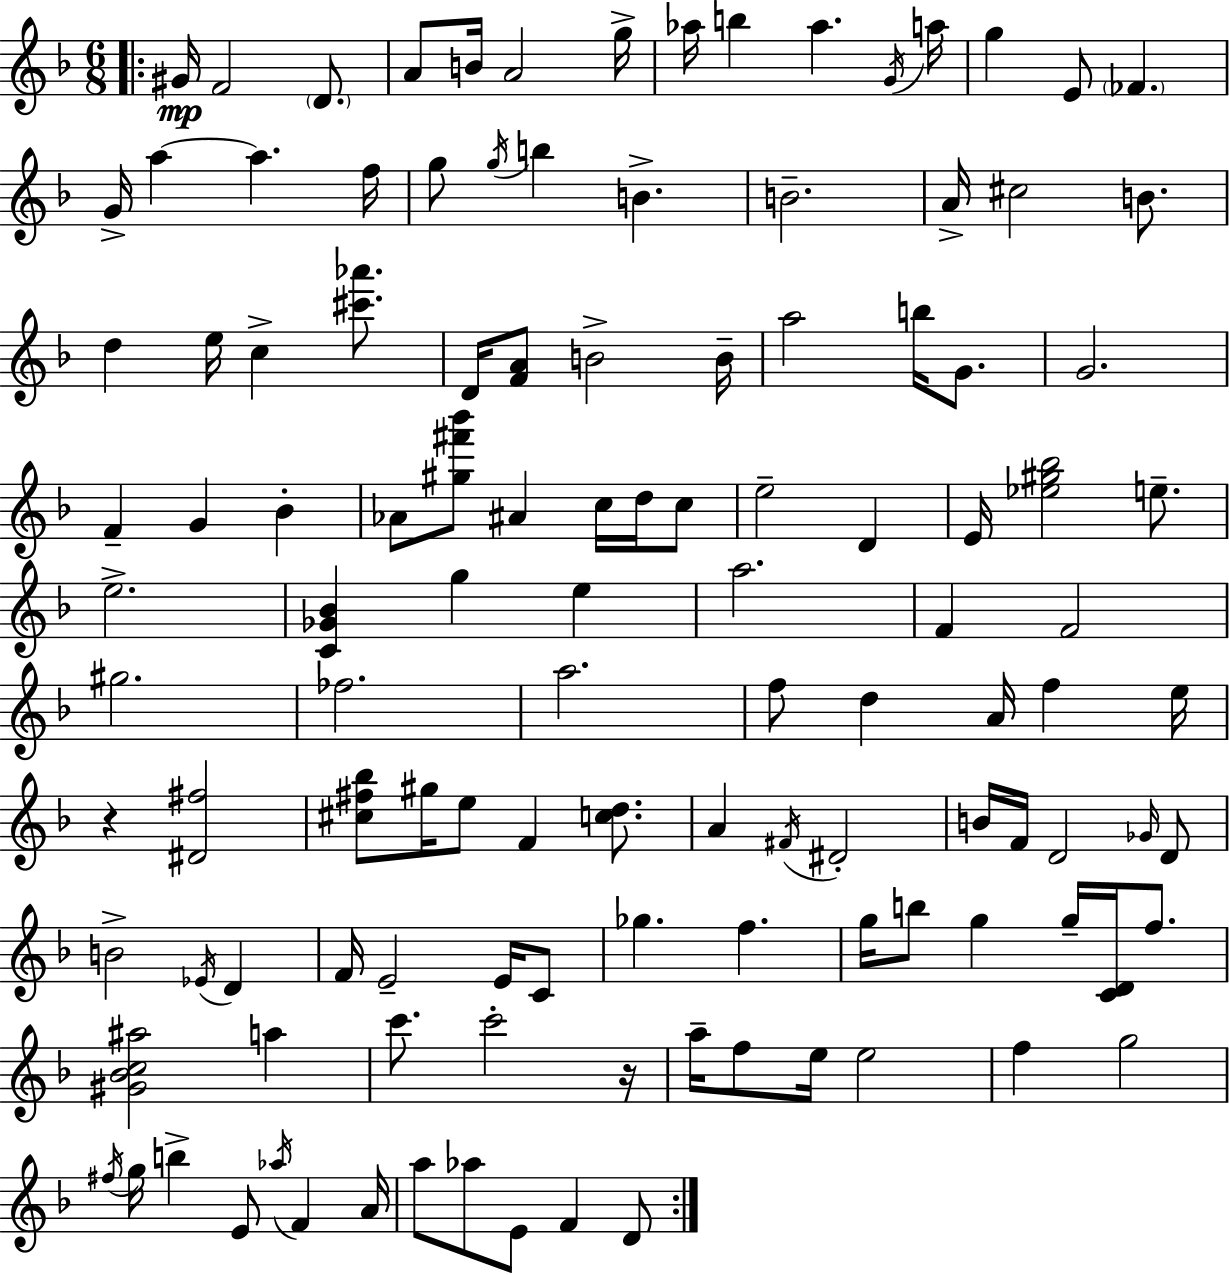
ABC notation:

X:1
T:
M:6/8
L:1/8
K:F
|: !mp!^G/2 F4 D3/2 | A =B/2 A4 !accent!g/2 | _a/2 =b2 _a3 {/G/2} =a/2 | g2 E _F3 |
!accent!G/2 a2- a3 f/2 | g {/g/2} =b2 !accent!=B3 | !tenuto!=B6 | !accent!A/2 ^c4 =B3/2 |
d2 e/2 !accent!c2 [^c'_a']3/2 | D/2 [FA] !accent!=B4 !tenuto!=B/2 | a4 =b/2 G3/2 | G6 |
!tenuto!F2 G2 .B2 | _A [^g^f'b'] ^A2 c/2 d/2 c | !tenuto!e4 D2 | E/2 [_e^gb]4 !tenuto!=e3/2 |
!accent!e6 | [C_GB]2 =g2 e2 | a6 | F2 F4 |
^g6 | _f6 | a6 | f d2 A/2 f2 e/2 |
z2 [^D^f]4 | [^c^fb] ^g/2 e =F2 [=cd]3/2 | A2 {/^F/2} .^D4 | =B/2 F/2 D4 {_G/2} D |
!accent!=B4 {/_E/2} D2 | F/2 !tenuto!E4 E/2 C | _g3 f3 | g/2 =b g2 !tenuto!g/2 [CD]/2 f3/2 |
[^GBc^a]4 =a2 | c'3/2 .c'4 z/2 | !tenuto!a/2 f e/2 e4 | f2 g4 |
{/^f/2} g/2 !accent!=b2 E {/_a/2} =F2 =A/2 | a _a E F2 D :|